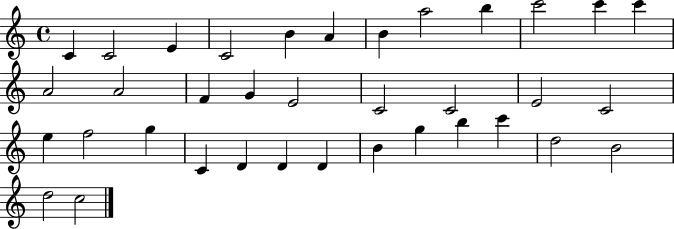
{
  \clef treble
  \time 4/4
  \defaultTimeSignature
  \key c \major
  c'4 c'2 e'4 | c'2 b'4 a'4 | b'4 a''2 b''4 | c'''2 c'''4 c'''4 | \break a'2 a'2 | f'4 g'4 e'2 | c'2 c'2 | e'2 c'2 | \break e''4 f''2 g''4 | c'4 d'4 d'4 d'4 | b'4 g''4 b''4 c'''4 | d''2 b'2 | \break d''2 c''2 | \bar "|."
}